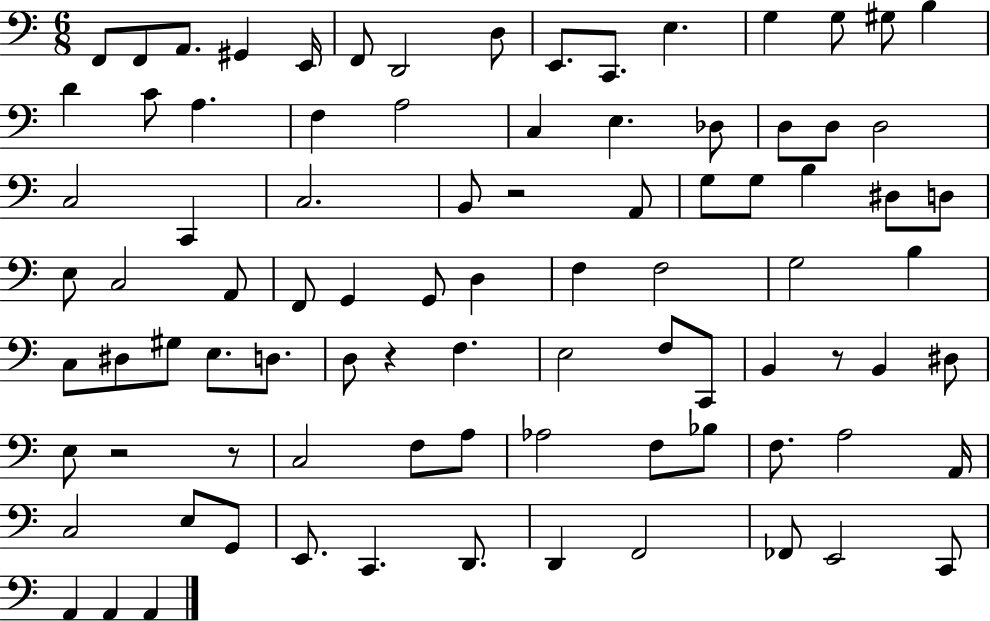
{
  \clef bass
  \numericTimeSignature
  \time 6/8
  \key c \major
  f,8 f,8 a,8. gis,4 e,16 | f,8 d,2 d8 | e,8. c,8. e4. | g4 g8 gis8 b4 | \break d'4 c'8 a4. | f4 a2 | c4 e4. des8 | d8 d8 d2 | \break c2 c,4 | c2. | b,8 r2 a,8 | g8 g8 b4 dis8 d8 | \break e8 c2 a,8 | f,8 g,4 g,8 d4 | f4 f2 | g2 b4 | \break c8 dis8 gis8 e8. d8. | d8 r4 f4. | e2 f8 c,8 | b,4 r8 b,4 dis8 | \break e8 r2 r8 | c2 f8 a8 | aes2 f8 bes8 | f8. a2 a,16 | \break c2 e8 g,8 | e,8. c,4. d,8. | d,4 f,2 | fes,8 e,2 c,8 | \break a,4 a,4 a,4 | \bar "|."
}